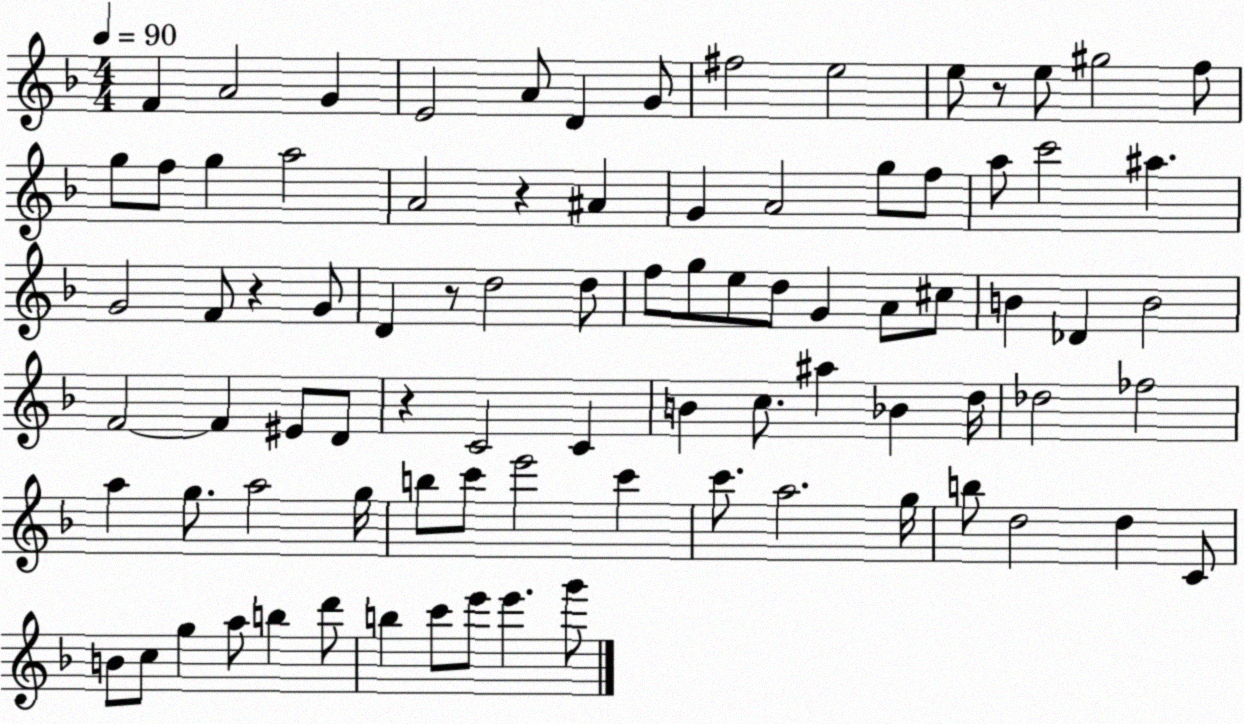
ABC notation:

X:1
T:
M:4/4
L:1/8
Q:1/4=90
K:F
F2 A4 G2 | E4 A D2 G | ^f4 e4 | e z e ^g4 f |
g f g2 a4 | A4 z2 ^A2 | G2 A4 g f | a c'4 ^a3 |
G4 F z2 G | D2 z d4 d | f g e d G2 A ^c | =B2 _D2 =B4 |
F4- F2 ^E D | z2 C4 C2 | =B2 c3/2 ^a2 _B2 d/2 | _d4 _f4 |
a2 g3/2 a4 g/2 | =b c' e'4 c'2 | c'3/2 a6 g/2 | =b d4 d2 C |
=B c g2 a =b2 d' | =b2 c' e' e'3 g' |]